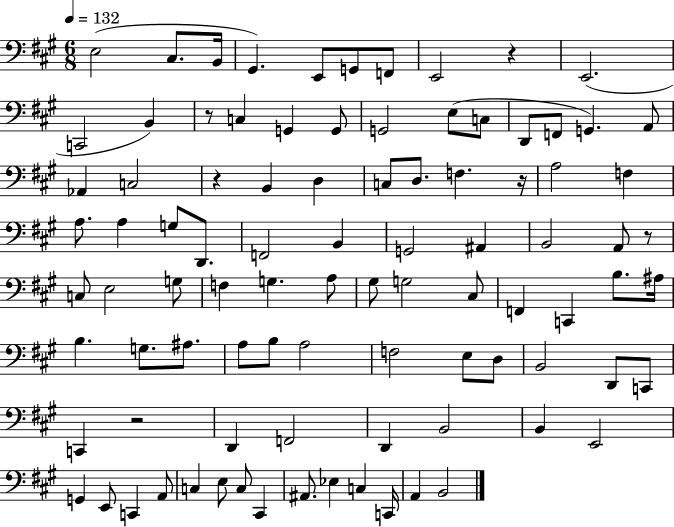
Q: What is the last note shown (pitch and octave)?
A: B2